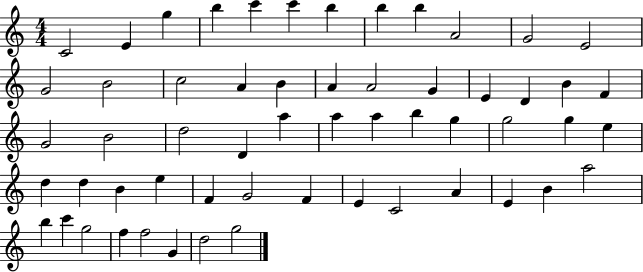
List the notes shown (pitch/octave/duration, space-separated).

C4/h E4/q G5/q B5/q C6/q C6/q B5/q B5/q B5/q A4/h G4/h E4/h G4/h B4/h C5/h A4/q B4/q A4/q A4/h G4/q E4/q D4/q B4/q F4/q G4/h B4/h D5/h D4/q A5/q A5/q A5/q B5/q G5/q G5/h G5/q E5/q D5/q D5/q B4/q E5/q F4/q G4/h F4/q E4/q C4/h A4/q E4/q B4/q A5/h B5/q C6/q G5/h F5/q F5/h G4/q D5/h G5/h